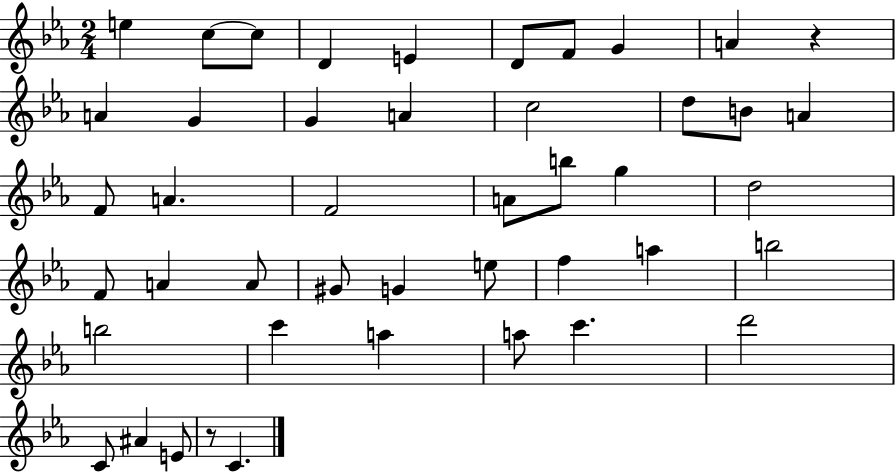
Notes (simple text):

E5/q C5/e C5/e D4/q E4/q D4/e F4/e G4/q A4/q R/q A4/q G4/q G4/q A4/q C5/h D5/e B4/e A4/q F4/e A4/q. F4/h A4/e B5/e G5/q D5/h F4/e A4/q A4/e G#4/e G4/q E5/e F5/q A5/q B5/h B5/h C6/q A5/q A5/e C6/q. D6/h C4/e A#4/q E4/e R/e C4/q.